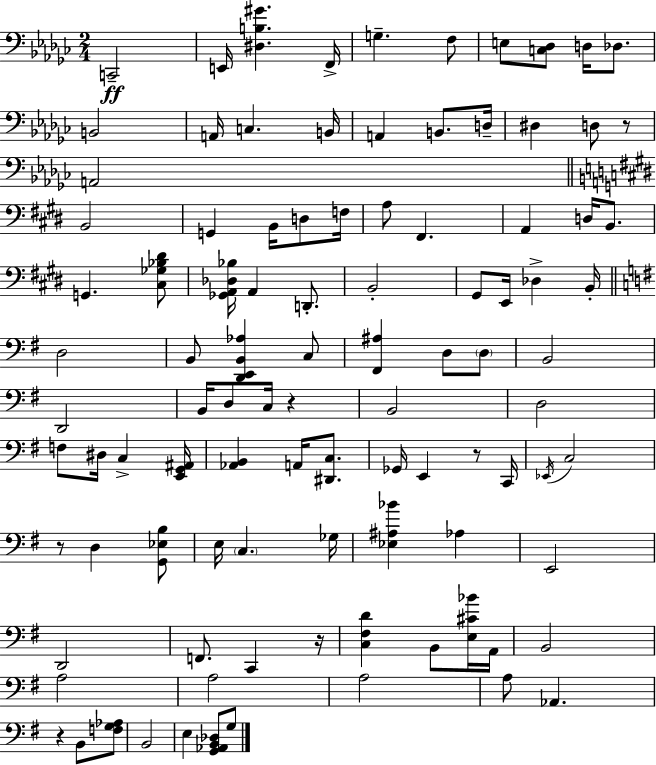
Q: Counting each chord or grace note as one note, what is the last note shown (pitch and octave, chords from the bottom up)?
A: G3